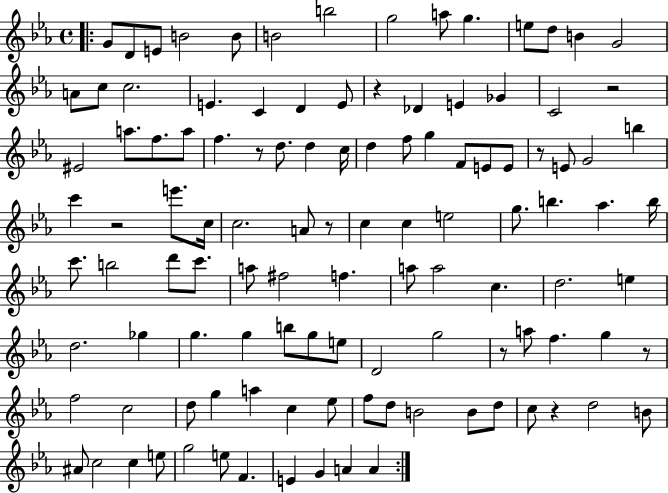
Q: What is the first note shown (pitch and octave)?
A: G4